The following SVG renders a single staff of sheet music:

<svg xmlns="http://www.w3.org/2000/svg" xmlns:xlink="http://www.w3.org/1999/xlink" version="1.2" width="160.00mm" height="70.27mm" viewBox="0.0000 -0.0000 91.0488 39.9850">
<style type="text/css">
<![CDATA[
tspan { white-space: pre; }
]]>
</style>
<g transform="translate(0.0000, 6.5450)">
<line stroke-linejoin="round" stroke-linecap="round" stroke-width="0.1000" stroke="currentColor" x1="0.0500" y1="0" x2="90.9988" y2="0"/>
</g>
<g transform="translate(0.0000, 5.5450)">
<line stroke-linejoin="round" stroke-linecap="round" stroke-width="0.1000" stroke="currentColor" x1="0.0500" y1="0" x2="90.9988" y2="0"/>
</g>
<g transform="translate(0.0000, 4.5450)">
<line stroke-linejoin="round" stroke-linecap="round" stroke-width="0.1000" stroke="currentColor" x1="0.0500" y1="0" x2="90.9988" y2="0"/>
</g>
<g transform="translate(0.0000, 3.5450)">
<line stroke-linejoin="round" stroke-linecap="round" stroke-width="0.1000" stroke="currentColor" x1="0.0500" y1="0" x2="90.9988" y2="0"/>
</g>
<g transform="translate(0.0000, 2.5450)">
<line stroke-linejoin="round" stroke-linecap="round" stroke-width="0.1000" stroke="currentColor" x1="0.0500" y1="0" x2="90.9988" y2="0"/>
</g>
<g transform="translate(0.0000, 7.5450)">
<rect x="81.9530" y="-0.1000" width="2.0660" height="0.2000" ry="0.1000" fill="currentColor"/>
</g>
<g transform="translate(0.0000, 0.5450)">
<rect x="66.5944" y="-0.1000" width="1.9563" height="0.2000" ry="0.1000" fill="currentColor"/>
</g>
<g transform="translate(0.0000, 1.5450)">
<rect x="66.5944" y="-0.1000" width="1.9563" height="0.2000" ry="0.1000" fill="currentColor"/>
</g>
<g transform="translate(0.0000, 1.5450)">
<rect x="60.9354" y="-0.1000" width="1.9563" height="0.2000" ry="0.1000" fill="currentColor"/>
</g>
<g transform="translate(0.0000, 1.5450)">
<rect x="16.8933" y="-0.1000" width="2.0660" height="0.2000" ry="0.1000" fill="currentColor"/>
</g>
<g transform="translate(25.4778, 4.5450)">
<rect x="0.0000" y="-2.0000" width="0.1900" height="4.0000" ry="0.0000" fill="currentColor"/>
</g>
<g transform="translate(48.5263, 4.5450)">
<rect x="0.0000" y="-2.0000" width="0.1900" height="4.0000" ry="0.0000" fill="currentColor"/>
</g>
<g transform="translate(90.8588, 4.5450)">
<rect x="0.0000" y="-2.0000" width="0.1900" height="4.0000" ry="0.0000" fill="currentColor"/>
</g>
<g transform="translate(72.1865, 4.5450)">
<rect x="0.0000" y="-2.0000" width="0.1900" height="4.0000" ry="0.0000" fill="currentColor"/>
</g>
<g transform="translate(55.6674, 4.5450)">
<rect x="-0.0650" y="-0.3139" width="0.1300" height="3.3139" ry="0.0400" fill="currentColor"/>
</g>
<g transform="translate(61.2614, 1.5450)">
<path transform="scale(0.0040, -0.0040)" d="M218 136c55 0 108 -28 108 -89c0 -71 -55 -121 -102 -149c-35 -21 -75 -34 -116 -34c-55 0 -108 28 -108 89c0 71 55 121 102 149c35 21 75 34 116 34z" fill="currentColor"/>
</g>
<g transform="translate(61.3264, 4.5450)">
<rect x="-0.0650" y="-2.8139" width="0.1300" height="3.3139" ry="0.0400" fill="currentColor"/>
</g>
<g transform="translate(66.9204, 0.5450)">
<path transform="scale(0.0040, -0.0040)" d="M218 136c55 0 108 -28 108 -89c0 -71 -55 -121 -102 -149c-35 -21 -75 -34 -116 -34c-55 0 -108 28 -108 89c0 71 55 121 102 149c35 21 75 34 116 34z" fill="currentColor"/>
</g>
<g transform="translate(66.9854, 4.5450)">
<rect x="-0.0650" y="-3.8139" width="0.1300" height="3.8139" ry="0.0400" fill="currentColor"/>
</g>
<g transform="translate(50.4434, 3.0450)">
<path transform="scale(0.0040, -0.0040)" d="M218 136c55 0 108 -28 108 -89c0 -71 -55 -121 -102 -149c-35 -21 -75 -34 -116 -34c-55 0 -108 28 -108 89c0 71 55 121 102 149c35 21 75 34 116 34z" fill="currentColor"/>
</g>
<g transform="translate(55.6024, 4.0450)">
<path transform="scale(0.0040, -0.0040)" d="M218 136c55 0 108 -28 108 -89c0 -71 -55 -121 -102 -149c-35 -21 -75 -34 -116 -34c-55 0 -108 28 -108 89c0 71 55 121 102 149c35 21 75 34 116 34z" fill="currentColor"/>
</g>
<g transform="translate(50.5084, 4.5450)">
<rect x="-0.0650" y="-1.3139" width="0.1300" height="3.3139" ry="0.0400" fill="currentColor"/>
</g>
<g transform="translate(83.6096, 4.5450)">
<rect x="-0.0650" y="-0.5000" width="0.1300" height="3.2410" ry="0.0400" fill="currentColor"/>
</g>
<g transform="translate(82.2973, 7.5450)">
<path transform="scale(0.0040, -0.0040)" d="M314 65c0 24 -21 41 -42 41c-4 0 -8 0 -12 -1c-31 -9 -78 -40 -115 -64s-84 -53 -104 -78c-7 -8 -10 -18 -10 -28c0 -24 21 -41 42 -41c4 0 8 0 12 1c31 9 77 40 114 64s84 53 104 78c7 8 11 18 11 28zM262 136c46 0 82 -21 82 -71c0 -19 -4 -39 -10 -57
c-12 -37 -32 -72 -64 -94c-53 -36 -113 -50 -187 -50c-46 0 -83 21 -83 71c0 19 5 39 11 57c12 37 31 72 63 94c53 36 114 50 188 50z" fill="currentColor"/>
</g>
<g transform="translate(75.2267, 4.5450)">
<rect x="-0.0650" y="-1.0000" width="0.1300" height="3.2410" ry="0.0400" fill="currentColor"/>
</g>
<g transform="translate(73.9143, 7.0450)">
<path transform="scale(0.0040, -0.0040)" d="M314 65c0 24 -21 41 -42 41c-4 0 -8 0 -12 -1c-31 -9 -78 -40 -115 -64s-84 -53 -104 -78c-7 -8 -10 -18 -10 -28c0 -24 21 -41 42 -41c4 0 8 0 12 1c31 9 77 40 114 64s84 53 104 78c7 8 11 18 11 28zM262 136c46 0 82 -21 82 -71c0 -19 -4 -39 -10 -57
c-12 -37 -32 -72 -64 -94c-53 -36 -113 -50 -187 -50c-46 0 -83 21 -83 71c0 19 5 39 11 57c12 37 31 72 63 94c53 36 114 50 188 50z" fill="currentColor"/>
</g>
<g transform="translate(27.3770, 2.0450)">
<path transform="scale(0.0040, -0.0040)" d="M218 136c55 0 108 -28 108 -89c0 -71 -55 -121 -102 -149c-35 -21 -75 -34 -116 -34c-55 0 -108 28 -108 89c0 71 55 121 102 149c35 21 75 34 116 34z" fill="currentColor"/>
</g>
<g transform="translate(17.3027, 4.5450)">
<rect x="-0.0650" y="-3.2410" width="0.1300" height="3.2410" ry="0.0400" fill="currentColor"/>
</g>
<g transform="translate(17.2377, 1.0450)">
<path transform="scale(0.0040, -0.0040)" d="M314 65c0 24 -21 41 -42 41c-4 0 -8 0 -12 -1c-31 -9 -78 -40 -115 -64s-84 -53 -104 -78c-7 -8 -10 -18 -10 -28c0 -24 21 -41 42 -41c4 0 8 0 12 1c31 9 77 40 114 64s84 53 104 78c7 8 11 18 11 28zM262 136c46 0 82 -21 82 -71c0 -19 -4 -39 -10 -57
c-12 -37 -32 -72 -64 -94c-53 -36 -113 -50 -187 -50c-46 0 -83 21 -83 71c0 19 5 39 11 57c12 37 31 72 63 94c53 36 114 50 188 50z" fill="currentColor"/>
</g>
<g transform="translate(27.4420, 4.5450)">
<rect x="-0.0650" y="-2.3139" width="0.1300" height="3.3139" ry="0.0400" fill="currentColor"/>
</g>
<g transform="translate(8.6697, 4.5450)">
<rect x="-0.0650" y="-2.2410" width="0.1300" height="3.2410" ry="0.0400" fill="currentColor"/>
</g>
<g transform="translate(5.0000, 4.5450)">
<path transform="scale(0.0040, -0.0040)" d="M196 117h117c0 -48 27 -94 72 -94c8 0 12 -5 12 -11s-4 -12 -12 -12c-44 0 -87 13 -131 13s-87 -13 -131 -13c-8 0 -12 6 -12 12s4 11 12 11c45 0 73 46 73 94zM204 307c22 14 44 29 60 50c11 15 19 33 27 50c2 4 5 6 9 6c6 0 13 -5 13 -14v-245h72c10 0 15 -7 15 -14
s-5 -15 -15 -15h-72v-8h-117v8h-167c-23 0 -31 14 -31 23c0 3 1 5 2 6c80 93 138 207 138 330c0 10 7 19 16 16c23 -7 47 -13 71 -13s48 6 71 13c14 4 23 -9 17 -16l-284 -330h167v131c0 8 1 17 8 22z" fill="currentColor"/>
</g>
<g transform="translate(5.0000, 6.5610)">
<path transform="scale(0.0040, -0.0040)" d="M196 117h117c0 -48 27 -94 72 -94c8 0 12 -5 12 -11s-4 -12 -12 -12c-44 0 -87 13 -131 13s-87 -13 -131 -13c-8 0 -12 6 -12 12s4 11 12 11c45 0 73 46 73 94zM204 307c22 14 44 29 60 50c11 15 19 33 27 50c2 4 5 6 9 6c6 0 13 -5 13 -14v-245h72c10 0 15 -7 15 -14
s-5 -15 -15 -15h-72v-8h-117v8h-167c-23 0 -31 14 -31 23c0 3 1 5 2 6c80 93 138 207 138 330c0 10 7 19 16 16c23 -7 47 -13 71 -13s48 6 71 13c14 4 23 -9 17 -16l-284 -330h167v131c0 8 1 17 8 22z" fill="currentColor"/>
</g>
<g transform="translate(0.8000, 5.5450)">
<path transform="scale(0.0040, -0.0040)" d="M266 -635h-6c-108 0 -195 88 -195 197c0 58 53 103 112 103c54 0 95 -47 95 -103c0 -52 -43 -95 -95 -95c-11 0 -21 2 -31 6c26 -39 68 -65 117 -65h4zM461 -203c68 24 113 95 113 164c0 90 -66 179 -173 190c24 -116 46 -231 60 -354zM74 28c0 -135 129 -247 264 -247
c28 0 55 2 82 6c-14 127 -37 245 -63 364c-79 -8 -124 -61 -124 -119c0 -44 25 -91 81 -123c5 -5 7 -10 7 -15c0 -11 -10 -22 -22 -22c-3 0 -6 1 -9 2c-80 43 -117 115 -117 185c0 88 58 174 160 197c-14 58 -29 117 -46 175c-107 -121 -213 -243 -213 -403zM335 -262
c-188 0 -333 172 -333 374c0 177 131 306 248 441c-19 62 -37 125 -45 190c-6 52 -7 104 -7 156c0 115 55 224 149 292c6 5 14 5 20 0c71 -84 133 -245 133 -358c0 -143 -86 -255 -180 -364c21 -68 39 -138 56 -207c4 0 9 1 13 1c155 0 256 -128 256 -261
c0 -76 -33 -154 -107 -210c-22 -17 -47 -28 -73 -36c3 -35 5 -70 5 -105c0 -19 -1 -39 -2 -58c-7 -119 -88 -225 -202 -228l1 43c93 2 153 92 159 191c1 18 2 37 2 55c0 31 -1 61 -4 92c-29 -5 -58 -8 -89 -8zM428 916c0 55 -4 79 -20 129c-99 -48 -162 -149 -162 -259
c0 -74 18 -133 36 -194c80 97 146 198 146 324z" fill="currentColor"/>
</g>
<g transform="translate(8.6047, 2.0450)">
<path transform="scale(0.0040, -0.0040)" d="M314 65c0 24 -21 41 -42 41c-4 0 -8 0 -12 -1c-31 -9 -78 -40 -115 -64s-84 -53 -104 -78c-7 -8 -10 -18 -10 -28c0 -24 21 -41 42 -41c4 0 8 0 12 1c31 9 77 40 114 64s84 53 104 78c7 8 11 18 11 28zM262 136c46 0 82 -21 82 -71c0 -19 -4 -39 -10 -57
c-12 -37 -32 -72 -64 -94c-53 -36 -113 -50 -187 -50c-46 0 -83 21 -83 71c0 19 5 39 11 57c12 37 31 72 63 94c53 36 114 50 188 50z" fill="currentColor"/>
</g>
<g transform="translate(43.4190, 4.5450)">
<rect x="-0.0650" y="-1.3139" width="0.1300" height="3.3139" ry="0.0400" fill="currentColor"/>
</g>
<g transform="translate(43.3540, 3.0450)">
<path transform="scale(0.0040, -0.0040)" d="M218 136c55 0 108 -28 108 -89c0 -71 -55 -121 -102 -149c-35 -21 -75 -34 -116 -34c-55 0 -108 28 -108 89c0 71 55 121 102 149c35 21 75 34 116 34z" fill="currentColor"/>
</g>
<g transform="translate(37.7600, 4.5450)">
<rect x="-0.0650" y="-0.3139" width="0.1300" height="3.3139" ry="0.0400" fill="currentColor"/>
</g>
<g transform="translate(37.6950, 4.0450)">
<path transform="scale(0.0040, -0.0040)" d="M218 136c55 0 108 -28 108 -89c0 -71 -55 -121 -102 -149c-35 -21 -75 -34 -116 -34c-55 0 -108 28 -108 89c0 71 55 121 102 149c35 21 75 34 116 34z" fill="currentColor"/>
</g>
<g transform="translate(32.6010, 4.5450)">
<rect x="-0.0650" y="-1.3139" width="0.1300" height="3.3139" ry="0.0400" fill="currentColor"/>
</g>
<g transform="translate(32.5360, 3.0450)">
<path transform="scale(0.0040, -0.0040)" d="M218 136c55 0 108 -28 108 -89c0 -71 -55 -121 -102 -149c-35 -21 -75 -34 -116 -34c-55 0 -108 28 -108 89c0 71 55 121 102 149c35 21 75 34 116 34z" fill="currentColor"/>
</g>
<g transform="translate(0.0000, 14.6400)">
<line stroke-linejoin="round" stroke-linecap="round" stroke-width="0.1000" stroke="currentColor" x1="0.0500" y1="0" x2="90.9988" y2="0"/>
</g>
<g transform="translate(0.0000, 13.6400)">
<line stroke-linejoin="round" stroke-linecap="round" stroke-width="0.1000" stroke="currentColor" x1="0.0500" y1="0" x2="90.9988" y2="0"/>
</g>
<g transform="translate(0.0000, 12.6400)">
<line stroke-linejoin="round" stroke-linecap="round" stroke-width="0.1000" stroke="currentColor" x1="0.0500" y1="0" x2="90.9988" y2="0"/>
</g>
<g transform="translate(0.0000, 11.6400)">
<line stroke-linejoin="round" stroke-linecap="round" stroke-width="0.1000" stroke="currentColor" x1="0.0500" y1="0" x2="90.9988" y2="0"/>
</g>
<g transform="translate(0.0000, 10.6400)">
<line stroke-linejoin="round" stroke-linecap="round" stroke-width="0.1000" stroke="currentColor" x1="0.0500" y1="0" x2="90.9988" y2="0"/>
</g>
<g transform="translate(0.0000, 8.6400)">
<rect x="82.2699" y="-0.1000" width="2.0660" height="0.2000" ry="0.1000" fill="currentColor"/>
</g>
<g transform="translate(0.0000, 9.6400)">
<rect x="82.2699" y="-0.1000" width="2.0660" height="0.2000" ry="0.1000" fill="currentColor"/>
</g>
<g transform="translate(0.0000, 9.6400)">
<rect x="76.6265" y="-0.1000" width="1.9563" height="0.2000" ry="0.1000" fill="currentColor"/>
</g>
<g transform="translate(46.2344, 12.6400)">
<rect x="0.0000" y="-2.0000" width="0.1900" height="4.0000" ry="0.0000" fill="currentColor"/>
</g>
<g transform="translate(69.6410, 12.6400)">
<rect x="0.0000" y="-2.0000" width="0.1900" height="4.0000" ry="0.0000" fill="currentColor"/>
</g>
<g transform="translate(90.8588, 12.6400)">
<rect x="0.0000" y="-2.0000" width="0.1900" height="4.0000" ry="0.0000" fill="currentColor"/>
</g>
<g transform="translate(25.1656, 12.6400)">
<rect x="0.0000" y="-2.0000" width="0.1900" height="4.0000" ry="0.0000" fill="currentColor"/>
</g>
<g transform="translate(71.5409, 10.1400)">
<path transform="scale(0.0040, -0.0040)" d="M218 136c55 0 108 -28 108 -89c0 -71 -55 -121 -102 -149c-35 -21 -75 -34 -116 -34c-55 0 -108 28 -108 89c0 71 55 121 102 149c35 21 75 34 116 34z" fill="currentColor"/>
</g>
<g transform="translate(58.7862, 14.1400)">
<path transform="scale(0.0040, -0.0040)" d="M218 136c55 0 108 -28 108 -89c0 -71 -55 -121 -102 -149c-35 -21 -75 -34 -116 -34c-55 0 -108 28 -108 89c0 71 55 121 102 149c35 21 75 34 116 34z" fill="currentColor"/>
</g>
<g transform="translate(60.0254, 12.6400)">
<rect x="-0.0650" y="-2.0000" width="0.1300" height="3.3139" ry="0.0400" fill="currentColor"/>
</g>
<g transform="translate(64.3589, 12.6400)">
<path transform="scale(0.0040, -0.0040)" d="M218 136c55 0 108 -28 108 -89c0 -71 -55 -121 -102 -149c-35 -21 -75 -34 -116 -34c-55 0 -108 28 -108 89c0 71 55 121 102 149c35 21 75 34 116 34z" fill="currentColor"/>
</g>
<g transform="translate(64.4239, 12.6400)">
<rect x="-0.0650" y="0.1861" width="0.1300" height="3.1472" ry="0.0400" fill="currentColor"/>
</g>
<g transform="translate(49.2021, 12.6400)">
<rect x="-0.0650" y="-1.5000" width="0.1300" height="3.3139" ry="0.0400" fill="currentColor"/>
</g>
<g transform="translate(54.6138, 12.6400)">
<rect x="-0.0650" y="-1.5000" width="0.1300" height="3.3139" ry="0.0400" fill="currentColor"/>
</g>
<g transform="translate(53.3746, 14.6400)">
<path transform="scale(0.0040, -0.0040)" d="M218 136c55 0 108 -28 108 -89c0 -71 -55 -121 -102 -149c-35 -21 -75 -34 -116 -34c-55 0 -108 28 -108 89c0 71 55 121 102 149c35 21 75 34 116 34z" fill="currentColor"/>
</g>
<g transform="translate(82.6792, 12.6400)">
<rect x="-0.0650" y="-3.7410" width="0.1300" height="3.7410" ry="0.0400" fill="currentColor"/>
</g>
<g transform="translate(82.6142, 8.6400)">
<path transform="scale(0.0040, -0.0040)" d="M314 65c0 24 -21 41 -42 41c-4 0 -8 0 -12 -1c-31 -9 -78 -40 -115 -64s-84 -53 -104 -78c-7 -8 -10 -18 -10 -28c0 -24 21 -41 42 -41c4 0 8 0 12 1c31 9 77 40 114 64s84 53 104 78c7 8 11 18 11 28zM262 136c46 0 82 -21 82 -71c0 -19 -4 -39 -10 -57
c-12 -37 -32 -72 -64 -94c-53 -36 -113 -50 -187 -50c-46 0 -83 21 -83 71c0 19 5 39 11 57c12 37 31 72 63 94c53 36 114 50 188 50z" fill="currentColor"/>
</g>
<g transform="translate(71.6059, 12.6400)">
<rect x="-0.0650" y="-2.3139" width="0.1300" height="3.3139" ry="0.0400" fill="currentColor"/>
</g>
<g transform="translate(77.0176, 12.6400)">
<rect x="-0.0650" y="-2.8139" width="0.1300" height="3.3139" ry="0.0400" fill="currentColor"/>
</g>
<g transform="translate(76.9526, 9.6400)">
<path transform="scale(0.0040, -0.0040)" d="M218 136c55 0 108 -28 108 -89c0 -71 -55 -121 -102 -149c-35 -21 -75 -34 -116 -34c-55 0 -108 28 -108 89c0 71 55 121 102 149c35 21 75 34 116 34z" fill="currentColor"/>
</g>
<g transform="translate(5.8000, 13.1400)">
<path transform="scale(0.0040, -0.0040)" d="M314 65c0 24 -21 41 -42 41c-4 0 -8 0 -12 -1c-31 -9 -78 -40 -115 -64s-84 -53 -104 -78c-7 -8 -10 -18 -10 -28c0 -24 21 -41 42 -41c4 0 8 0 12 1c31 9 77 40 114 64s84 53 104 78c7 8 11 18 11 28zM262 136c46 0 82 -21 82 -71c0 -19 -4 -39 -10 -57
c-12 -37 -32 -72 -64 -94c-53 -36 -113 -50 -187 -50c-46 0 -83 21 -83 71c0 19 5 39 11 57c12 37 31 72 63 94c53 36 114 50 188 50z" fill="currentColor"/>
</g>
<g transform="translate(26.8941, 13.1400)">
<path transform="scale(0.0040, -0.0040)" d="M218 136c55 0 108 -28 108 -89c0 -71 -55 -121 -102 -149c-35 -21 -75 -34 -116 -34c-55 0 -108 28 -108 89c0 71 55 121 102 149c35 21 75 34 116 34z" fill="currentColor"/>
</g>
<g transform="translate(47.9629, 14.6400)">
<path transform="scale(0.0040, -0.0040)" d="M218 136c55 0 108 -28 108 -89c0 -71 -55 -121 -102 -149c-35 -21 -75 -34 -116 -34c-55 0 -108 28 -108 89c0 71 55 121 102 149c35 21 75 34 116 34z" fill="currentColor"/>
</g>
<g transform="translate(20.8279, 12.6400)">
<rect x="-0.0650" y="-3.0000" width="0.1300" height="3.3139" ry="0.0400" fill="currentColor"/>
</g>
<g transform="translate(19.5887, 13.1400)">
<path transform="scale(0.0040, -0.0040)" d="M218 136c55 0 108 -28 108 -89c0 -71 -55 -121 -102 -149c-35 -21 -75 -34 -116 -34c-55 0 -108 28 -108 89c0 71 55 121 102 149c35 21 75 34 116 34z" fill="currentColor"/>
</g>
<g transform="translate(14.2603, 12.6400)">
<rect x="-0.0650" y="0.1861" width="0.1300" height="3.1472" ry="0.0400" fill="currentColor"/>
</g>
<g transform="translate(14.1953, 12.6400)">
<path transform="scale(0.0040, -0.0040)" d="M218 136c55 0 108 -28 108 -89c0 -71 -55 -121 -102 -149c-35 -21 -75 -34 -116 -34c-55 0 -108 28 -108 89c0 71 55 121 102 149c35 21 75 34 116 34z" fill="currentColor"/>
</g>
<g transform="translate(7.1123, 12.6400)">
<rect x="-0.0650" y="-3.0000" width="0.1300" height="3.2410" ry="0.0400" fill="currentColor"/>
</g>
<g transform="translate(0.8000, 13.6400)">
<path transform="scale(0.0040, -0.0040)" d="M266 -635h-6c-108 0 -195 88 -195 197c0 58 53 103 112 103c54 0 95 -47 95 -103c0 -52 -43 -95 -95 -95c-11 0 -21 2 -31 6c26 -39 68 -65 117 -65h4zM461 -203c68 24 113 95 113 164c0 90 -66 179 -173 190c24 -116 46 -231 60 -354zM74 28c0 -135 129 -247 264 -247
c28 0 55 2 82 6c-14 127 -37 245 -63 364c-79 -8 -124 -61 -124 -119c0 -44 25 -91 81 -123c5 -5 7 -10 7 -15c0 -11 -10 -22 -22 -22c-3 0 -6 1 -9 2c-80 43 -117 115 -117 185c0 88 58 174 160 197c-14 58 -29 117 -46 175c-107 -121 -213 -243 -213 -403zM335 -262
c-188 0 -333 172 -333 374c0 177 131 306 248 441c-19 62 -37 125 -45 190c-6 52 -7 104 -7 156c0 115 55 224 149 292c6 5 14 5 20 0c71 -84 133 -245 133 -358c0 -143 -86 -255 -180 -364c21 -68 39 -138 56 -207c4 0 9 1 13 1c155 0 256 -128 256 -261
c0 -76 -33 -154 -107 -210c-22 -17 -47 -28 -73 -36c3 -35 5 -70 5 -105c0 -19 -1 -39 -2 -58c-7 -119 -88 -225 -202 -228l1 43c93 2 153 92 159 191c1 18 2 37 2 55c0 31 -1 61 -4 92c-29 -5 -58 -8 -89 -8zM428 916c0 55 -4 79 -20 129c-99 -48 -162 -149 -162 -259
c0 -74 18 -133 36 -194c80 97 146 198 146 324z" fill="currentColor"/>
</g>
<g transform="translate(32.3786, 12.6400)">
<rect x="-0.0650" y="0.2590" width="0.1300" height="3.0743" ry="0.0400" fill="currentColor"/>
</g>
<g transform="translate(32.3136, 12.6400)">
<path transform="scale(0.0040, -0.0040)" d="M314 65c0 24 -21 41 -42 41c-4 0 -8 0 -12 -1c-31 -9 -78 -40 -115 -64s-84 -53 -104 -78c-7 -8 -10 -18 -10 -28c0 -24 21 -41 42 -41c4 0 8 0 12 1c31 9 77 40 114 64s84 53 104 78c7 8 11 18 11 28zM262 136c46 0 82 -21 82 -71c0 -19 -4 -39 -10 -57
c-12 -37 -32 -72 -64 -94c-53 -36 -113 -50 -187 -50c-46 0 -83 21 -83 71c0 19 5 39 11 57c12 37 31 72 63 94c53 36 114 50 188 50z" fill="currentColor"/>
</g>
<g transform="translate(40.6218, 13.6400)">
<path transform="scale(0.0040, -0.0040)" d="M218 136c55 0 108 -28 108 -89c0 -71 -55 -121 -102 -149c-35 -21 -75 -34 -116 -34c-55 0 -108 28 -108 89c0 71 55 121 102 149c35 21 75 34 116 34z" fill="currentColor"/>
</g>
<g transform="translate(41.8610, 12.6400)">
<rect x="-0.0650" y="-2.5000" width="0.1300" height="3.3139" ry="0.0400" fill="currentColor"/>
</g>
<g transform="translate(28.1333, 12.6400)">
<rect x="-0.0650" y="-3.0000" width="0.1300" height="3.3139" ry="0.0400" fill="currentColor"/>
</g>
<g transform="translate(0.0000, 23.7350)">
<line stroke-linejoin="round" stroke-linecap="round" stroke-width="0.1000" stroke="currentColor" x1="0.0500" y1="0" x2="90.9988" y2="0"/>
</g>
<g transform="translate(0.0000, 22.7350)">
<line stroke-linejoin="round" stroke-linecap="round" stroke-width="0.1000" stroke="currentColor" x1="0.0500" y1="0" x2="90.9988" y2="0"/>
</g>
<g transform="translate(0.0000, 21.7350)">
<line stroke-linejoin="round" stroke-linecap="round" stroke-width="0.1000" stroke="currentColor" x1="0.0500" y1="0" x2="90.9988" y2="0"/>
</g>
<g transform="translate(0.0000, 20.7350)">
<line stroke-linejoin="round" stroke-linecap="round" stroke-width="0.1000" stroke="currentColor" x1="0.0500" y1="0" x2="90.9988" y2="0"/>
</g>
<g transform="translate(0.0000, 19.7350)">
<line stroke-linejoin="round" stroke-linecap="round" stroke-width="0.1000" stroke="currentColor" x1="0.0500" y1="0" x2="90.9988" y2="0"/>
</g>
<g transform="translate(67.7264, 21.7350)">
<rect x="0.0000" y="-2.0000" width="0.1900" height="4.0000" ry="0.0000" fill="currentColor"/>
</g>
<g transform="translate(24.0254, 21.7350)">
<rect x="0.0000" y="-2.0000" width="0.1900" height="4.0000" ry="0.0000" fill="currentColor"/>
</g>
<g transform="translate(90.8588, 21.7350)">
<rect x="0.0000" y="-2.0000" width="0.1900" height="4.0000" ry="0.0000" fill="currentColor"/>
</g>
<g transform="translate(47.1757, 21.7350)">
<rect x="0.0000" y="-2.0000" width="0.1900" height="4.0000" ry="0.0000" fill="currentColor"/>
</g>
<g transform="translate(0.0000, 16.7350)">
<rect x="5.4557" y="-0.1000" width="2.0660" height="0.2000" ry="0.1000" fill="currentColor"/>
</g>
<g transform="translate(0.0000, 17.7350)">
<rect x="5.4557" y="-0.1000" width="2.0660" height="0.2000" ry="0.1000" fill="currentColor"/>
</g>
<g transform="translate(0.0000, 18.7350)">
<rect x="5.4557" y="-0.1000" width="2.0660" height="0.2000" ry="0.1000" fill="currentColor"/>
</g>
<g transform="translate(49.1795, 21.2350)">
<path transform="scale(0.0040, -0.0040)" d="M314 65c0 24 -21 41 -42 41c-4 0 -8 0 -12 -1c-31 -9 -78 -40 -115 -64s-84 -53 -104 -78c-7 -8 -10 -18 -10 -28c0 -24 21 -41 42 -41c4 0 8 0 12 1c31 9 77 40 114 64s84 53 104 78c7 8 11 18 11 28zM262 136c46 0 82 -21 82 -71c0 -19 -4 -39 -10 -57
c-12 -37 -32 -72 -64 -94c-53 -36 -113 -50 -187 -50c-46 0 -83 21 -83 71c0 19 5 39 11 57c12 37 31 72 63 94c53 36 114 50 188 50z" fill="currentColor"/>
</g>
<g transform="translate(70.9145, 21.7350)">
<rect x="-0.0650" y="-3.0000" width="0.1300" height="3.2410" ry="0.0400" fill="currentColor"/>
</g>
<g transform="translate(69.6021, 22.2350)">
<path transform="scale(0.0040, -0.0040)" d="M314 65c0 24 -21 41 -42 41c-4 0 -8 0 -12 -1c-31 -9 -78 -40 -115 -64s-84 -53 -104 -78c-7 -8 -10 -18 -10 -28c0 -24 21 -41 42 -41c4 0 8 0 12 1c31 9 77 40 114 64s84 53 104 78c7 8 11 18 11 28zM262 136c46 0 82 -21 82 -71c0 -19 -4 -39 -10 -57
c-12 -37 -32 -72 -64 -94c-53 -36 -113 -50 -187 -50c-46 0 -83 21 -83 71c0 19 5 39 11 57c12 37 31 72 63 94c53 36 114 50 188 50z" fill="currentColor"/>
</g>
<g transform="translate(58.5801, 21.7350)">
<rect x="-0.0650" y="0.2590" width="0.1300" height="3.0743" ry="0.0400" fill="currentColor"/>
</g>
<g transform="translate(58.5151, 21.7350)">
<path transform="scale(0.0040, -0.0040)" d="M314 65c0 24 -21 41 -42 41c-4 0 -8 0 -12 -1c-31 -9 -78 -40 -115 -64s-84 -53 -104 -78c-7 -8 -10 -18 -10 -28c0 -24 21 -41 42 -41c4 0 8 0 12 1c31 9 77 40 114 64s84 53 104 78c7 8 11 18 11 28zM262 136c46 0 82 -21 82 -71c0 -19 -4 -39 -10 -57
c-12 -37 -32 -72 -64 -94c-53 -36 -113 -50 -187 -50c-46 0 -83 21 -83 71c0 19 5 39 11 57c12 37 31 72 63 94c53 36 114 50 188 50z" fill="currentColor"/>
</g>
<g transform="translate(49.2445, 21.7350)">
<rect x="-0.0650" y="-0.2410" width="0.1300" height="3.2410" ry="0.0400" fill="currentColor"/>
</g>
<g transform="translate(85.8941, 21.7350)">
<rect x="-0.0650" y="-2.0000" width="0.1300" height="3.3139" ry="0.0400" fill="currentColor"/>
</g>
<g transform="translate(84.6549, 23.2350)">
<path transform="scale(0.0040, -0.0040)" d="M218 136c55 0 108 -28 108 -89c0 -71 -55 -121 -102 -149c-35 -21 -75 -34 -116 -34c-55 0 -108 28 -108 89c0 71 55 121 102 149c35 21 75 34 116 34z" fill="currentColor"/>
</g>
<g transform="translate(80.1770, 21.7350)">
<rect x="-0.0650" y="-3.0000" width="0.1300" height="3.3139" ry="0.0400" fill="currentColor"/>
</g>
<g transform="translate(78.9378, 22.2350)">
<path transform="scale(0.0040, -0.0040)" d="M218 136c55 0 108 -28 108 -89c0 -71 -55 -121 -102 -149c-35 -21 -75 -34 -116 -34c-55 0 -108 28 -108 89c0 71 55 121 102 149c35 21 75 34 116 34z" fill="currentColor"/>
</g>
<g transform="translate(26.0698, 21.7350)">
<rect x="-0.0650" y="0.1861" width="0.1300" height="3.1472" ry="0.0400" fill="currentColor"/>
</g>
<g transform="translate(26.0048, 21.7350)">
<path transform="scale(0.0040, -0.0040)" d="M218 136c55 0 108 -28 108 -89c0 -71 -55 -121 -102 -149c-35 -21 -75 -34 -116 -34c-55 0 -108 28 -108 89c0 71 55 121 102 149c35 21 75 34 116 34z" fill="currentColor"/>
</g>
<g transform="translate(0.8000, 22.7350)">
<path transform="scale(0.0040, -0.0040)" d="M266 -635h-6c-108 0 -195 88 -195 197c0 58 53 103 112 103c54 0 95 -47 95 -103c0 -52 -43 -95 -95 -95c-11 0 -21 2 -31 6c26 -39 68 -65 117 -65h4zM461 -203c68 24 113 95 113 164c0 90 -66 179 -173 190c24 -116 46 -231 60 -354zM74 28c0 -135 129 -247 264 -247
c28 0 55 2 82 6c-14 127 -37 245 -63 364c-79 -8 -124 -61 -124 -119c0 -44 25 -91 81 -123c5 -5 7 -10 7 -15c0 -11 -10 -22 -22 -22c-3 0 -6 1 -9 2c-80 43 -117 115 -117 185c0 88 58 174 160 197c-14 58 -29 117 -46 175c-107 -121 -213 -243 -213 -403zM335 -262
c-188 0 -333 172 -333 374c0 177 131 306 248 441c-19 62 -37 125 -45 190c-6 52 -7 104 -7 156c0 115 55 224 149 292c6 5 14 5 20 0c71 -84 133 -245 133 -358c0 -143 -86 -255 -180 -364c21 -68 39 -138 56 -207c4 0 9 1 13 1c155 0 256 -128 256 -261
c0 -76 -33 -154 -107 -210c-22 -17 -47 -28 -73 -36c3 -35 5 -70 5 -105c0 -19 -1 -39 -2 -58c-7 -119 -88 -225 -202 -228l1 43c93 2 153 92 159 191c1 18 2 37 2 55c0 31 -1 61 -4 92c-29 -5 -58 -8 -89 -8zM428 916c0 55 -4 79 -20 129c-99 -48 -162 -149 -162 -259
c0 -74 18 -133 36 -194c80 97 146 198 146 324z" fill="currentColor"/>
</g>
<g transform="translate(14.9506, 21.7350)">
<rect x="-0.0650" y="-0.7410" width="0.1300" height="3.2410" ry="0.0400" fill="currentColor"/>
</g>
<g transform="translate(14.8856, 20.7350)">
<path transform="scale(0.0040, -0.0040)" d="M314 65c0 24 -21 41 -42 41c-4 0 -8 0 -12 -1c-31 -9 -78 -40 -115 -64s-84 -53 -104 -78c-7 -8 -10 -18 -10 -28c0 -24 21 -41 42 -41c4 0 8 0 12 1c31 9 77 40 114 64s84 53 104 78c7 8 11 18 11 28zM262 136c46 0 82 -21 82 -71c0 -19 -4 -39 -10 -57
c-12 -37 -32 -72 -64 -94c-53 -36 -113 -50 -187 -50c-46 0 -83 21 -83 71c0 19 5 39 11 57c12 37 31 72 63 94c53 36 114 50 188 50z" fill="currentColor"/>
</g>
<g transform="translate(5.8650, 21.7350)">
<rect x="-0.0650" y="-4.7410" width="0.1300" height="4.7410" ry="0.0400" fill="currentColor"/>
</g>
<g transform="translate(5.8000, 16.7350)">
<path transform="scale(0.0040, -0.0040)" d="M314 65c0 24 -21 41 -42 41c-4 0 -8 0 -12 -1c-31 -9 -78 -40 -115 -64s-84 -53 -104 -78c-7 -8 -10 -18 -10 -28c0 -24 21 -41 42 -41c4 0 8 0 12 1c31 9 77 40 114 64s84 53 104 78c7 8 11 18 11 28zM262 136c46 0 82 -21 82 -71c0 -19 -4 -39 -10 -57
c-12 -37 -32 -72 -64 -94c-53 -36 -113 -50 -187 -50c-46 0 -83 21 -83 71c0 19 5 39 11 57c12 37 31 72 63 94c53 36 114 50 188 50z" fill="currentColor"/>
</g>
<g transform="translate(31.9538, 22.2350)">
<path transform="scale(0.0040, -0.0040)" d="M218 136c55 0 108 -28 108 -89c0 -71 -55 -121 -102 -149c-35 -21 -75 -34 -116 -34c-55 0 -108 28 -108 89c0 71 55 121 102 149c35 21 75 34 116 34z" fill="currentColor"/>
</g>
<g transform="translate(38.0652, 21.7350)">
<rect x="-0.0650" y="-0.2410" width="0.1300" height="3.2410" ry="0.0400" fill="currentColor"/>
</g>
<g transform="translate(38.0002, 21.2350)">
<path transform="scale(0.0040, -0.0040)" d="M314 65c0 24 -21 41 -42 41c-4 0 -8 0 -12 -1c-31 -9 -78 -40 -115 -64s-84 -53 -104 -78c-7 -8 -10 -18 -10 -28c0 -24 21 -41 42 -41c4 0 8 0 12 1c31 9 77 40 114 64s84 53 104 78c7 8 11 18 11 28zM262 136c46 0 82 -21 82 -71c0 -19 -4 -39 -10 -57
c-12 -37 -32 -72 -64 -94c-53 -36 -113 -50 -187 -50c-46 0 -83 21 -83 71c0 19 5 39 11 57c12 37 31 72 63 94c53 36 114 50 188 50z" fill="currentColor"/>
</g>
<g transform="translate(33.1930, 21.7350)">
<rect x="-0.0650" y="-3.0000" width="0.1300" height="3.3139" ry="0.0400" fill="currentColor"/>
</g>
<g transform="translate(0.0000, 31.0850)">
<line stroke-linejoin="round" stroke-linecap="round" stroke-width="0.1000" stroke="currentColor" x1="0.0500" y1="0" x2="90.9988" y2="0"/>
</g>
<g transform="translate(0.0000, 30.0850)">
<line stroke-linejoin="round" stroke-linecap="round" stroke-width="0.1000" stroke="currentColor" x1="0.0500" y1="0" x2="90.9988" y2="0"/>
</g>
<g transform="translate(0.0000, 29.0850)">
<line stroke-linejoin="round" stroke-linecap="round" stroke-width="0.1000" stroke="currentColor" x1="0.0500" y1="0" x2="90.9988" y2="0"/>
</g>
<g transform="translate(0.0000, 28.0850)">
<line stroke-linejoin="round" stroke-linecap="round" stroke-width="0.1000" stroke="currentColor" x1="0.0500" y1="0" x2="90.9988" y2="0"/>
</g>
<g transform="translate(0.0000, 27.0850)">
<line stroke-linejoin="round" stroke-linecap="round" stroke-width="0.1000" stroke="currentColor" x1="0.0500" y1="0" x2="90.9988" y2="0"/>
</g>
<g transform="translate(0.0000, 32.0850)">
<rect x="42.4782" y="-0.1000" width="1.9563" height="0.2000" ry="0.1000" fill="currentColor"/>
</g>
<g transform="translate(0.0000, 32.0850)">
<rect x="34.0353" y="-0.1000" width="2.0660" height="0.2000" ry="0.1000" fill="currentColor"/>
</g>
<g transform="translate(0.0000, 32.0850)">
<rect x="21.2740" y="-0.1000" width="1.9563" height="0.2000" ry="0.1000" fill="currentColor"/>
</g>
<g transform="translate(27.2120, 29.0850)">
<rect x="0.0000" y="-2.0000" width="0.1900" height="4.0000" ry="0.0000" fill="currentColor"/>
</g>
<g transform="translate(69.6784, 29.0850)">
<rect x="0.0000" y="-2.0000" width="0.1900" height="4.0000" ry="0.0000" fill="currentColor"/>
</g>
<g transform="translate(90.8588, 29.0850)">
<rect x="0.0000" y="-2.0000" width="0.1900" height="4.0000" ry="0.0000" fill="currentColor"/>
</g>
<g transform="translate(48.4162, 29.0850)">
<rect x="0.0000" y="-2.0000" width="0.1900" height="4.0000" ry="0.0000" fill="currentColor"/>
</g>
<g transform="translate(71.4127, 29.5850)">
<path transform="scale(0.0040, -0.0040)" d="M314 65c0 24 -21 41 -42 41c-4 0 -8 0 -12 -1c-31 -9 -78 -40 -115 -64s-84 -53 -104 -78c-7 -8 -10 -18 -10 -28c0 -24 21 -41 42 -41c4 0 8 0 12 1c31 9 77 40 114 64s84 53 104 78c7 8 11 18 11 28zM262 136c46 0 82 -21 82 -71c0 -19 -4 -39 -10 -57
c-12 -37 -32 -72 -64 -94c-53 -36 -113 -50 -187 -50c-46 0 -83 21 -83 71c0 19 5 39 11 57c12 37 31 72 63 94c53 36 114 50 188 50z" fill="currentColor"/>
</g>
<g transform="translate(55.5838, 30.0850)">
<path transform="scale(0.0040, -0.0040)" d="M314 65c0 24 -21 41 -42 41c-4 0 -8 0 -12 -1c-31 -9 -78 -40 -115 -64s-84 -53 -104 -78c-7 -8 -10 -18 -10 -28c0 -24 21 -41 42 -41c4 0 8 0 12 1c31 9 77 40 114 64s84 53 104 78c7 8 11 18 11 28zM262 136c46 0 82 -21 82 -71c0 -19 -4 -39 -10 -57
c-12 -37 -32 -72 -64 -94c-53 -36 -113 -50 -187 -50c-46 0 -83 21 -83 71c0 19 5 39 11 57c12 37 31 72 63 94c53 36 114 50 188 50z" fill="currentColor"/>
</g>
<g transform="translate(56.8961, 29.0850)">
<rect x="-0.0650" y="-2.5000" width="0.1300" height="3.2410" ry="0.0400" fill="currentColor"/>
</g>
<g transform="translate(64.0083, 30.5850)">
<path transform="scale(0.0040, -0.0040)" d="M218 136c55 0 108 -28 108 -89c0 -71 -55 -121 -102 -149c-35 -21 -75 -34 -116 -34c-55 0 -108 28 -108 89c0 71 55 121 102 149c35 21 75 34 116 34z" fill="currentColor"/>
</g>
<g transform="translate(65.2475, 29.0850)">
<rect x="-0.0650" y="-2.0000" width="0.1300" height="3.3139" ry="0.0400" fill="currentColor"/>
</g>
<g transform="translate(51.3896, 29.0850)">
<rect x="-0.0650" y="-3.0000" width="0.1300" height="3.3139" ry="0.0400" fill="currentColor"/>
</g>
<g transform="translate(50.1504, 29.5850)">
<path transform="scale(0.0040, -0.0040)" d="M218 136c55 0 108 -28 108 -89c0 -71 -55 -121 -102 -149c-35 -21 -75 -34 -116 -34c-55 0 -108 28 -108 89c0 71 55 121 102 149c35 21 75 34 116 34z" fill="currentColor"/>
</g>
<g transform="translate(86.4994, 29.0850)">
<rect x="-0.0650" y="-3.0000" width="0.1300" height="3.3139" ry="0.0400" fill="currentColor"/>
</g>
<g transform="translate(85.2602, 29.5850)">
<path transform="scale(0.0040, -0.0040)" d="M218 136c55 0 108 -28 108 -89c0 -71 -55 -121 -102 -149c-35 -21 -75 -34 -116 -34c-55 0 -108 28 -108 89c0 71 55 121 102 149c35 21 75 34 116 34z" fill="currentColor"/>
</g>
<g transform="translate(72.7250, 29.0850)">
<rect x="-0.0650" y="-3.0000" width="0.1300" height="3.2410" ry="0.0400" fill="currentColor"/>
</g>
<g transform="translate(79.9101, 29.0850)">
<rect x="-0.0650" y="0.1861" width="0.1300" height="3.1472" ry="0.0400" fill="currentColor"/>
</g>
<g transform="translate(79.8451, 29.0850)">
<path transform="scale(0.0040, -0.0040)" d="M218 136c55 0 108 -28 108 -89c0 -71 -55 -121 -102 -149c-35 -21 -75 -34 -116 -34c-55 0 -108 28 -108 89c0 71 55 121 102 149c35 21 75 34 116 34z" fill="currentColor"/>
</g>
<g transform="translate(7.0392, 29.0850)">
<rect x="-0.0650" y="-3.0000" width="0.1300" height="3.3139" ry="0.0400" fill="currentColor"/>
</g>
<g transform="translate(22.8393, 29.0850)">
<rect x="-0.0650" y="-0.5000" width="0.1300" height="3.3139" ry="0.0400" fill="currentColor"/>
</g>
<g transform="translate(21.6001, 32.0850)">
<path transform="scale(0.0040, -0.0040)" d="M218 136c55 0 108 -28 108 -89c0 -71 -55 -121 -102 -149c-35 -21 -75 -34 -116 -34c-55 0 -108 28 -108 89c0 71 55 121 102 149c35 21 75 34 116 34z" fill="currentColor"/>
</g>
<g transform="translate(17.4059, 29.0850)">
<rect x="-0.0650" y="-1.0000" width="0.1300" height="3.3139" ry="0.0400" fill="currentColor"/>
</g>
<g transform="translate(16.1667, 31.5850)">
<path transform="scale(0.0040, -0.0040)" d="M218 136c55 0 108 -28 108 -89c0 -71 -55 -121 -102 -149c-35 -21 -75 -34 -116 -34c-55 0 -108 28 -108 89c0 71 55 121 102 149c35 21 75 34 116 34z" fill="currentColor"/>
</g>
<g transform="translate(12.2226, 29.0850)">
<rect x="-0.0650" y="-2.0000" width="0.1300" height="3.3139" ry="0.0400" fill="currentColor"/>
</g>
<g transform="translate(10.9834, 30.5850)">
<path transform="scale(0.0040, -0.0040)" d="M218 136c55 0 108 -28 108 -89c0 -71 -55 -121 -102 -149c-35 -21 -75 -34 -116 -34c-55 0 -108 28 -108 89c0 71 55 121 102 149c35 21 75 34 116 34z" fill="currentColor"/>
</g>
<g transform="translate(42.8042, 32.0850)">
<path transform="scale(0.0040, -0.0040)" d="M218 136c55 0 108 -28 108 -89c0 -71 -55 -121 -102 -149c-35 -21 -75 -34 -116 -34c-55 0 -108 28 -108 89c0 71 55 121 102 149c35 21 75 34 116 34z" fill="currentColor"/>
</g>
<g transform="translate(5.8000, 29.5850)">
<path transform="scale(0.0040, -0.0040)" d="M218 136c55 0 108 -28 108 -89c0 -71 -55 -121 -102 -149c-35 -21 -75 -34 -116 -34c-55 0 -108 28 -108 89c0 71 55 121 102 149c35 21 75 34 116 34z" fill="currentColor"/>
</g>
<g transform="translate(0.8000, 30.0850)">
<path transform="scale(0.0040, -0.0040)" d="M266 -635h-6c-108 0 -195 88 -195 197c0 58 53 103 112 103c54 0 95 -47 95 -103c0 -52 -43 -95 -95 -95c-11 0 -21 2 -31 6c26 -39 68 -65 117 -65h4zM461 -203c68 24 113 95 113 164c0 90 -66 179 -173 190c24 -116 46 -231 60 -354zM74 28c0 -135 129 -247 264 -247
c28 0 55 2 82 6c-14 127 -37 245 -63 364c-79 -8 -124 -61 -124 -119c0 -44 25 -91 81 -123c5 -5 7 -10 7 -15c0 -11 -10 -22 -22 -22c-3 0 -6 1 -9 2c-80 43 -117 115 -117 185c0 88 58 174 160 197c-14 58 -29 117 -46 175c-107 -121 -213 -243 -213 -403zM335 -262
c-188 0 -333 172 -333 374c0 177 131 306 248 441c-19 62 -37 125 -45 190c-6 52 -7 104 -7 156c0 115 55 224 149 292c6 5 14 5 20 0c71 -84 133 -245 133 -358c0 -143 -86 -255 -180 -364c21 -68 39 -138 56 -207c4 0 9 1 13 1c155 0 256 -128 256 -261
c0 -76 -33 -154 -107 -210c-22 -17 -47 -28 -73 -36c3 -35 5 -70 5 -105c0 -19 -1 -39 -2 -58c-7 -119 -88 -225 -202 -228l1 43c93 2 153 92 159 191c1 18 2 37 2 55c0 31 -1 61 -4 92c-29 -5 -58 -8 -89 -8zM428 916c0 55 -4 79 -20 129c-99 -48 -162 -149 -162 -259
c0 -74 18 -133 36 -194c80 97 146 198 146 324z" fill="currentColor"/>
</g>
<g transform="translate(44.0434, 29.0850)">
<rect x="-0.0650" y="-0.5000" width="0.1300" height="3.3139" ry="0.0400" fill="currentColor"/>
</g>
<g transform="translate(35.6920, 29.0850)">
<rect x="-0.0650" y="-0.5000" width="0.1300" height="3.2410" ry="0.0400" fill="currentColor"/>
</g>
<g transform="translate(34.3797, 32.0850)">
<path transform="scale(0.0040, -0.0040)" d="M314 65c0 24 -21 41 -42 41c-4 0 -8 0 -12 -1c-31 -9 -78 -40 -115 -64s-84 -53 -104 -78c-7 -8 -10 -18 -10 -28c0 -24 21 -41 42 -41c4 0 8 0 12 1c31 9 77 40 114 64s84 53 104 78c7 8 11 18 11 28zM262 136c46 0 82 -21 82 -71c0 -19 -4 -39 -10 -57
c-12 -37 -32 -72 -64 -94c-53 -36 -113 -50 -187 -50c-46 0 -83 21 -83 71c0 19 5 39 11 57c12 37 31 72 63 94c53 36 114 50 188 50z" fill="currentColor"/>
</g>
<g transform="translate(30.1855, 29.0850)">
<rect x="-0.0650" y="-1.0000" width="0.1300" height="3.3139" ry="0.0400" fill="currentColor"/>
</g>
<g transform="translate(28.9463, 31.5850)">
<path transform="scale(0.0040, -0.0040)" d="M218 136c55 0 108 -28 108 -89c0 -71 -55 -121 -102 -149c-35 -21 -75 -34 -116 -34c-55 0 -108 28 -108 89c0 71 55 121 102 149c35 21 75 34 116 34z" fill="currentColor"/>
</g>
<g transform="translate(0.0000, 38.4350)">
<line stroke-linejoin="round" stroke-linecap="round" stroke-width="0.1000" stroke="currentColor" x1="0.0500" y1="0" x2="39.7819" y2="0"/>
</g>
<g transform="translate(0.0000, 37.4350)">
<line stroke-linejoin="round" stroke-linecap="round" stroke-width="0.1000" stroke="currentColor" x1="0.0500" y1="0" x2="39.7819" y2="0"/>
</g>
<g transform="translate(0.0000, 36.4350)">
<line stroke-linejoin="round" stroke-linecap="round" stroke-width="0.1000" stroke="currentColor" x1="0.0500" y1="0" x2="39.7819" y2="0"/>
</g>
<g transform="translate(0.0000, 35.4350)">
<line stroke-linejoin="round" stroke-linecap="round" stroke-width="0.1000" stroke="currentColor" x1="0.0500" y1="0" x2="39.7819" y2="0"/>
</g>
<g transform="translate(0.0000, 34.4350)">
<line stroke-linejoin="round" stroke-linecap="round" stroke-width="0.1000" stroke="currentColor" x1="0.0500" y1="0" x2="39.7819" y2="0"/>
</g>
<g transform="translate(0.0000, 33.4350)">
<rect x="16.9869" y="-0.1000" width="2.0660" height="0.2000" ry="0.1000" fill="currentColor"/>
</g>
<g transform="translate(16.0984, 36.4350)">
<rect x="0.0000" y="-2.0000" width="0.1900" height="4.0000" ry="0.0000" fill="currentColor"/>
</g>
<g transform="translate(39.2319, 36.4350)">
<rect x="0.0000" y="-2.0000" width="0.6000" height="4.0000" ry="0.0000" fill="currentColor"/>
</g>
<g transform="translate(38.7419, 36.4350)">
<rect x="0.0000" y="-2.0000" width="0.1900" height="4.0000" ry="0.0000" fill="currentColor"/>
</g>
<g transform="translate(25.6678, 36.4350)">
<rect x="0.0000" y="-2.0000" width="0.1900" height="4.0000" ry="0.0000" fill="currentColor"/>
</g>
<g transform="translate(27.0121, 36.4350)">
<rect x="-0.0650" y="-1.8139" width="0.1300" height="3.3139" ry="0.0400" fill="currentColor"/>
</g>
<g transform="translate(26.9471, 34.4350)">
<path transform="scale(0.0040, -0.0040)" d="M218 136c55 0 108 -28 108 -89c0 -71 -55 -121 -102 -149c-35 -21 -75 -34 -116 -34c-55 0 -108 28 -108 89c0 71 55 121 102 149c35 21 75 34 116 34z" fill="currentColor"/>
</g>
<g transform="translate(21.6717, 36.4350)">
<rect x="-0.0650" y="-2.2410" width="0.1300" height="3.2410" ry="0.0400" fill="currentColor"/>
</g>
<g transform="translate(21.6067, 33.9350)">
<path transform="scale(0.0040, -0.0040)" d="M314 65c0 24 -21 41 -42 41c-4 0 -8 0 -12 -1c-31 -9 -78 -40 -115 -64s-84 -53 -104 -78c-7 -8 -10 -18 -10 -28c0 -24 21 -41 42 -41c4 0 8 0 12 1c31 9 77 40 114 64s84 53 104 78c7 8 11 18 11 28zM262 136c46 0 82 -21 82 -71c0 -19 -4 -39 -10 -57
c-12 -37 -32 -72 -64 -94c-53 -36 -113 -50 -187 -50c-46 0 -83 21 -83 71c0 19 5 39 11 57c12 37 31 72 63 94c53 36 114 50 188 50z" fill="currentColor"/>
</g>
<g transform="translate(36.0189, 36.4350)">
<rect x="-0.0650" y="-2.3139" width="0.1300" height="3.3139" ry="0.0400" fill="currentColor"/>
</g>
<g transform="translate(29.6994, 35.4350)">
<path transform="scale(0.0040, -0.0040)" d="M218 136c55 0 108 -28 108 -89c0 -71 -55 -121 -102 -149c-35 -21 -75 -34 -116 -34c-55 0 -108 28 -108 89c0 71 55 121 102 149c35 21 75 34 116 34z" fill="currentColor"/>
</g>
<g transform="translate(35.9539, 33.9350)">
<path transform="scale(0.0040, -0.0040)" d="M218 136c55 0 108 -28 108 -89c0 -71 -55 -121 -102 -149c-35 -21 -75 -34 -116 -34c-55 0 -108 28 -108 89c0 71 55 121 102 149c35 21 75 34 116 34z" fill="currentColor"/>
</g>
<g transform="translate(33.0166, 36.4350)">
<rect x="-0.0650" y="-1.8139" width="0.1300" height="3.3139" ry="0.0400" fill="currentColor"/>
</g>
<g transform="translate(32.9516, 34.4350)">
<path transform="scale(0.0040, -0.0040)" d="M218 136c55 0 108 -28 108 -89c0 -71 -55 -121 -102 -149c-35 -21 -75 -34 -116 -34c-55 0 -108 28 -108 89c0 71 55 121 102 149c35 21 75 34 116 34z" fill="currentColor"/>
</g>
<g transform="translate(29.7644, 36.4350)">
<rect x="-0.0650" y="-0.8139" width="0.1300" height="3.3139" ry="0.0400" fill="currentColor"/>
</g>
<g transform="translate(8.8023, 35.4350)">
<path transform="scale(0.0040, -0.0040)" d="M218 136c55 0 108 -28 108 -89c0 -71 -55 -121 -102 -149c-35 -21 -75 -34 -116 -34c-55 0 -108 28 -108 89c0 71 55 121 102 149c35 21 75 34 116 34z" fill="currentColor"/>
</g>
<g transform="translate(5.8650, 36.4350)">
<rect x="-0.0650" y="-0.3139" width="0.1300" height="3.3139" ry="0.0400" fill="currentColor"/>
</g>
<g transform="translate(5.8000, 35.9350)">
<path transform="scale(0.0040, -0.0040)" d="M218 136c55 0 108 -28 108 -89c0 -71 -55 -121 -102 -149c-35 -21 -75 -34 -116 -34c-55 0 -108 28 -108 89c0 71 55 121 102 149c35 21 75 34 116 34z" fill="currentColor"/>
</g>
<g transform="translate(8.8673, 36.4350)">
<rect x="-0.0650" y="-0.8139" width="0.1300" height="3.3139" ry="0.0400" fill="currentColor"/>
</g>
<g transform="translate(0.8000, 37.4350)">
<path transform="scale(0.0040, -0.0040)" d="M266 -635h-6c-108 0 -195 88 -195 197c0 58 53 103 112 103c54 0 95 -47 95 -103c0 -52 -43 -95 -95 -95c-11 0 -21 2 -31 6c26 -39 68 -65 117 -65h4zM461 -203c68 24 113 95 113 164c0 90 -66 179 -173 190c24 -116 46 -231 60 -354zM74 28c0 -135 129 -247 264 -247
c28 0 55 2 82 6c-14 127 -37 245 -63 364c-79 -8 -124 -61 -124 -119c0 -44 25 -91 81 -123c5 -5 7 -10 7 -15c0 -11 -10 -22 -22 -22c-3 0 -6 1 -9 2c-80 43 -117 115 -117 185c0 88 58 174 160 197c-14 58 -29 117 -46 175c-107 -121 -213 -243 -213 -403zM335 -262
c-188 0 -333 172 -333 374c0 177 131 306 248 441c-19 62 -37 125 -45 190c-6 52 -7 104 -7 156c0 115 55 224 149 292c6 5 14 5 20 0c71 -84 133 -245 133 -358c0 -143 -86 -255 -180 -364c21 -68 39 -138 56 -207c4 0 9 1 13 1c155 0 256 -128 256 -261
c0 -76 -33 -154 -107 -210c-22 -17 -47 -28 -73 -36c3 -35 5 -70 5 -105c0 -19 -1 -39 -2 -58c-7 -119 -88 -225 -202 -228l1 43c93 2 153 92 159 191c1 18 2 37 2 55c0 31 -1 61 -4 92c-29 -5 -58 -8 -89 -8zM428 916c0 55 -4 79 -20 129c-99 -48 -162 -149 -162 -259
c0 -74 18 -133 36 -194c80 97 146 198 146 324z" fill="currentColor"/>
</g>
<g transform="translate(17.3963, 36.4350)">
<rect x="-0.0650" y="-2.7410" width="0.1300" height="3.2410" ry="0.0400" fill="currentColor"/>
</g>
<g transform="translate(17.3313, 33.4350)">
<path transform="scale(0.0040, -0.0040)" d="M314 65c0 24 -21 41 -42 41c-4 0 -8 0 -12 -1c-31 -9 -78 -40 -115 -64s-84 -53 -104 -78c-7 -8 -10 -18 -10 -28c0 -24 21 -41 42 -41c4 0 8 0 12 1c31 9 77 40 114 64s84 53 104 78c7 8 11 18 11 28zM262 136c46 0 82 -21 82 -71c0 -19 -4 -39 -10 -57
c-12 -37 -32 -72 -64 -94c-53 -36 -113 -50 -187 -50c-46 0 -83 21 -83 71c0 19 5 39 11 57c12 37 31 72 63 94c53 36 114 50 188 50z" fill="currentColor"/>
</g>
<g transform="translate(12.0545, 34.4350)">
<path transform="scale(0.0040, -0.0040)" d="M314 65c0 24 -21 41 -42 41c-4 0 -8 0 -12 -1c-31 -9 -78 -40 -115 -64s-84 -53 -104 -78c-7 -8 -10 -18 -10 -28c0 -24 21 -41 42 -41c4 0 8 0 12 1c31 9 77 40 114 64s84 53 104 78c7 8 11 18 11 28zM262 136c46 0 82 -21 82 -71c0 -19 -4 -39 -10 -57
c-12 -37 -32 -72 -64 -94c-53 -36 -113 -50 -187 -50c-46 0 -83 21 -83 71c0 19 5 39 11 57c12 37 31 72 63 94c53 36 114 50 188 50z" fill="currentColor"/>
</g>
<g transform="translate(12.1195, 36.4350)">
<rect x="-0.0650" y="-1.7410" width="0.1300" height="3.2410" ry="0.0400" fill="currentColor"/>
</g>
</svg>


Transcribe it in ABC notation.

X:1
T:
M:4/4
L:1/8
K:C
g4 b4 | g2 e2 c2 e2 | e2 c2 a2 c'2 | D4 C4 |
A4 B2 A2 | A2 B4 G2 | E2 E2 F2 B2 | g2 a2 c'4 |
e'4 d4 | B2 A2 c4 | c4 B4 | A4 A2 F2 |
A2 F2 D2 C2 | D2 C4 C2 | A2 G4 F2 | A4 B2 A2 |
c2 d2 f4 | a4 g4 | f2 d2 f2 g2 |]